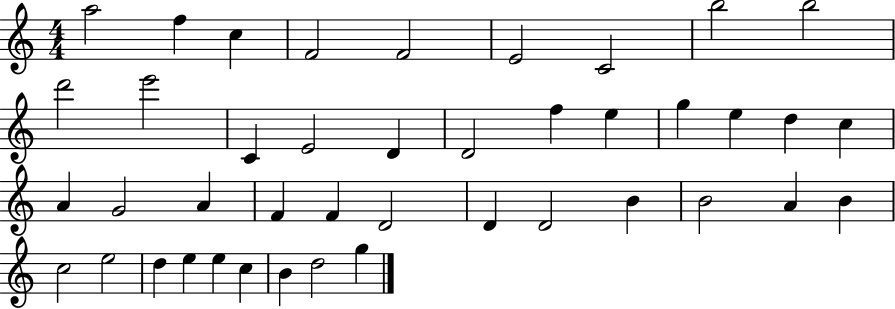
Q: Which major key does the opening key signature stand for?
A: C major